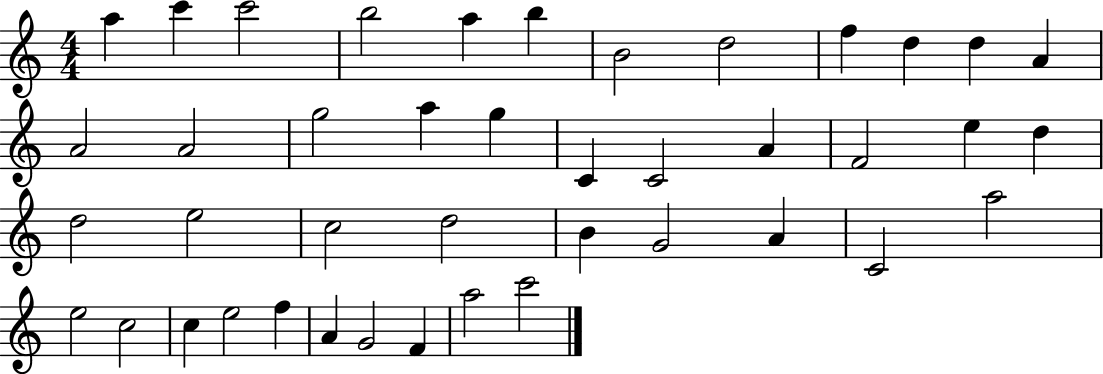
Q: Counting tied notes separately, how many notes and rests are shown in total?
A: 42